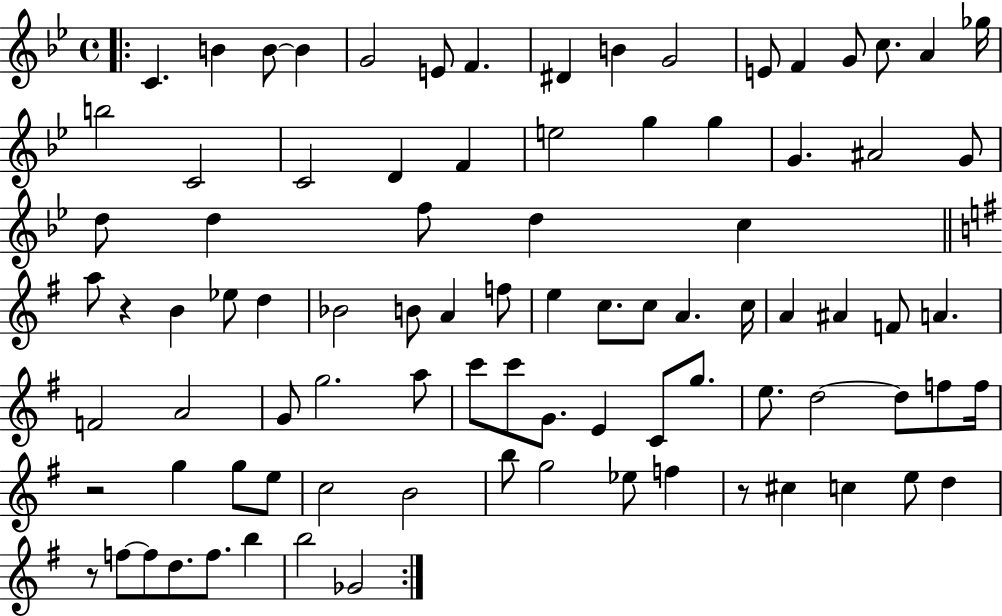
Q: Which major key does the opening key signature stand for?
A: Bb major